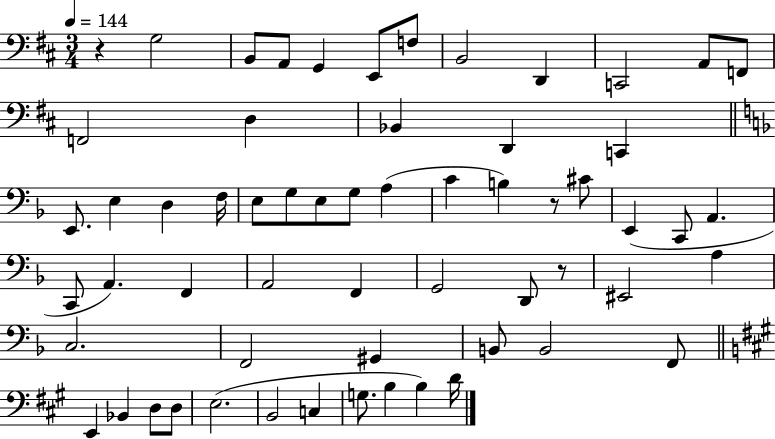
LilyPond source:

{
  \clef bass
  \numericTimeSignature
  \time 3/4
  \key d \major
  \tempo 4 = 144
  r4 g2 | b,8 a,8 g,4 e,8 f8 | b,2 d,4 | c,2 a,8 f,8 | \break f,2 d4 | bes,4 d,4 c,4 | \bar "||" \break \key d \minor e,8. e4 d4 f16 | e8 g8 e8 g8 a4( | c'4 b4) r8 cis'8 | e,4( c,8 a,4. | \break c,8 a,4.) f,4 | a,2 f,4 | g,2 d,8 r8 | eis,2 a4 | \break c2. | f,2 gis,4 | b,8 b,2 f,8 | \bar "||" \break \key a \major e,4 bes,4 d8 d8 | e2.( | b,2 c4 | g8. b4 b4) d'16 | \break \bar "|."
}